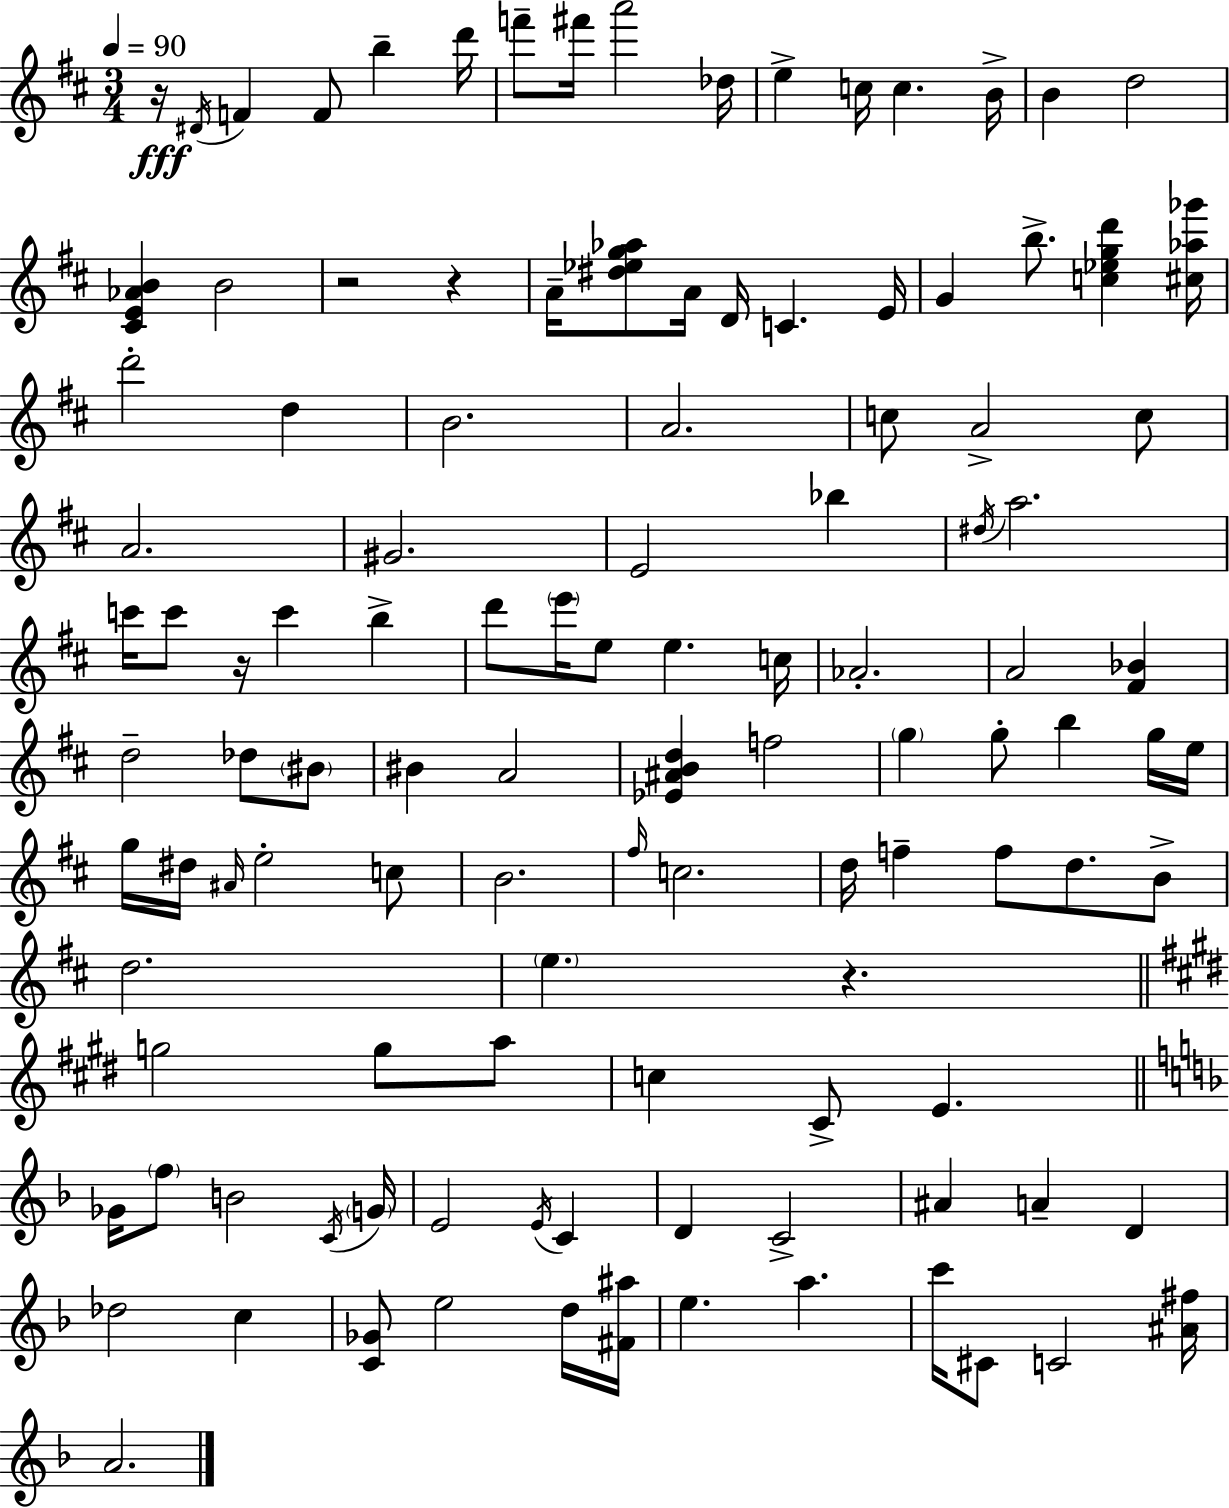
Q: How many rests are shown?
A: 5